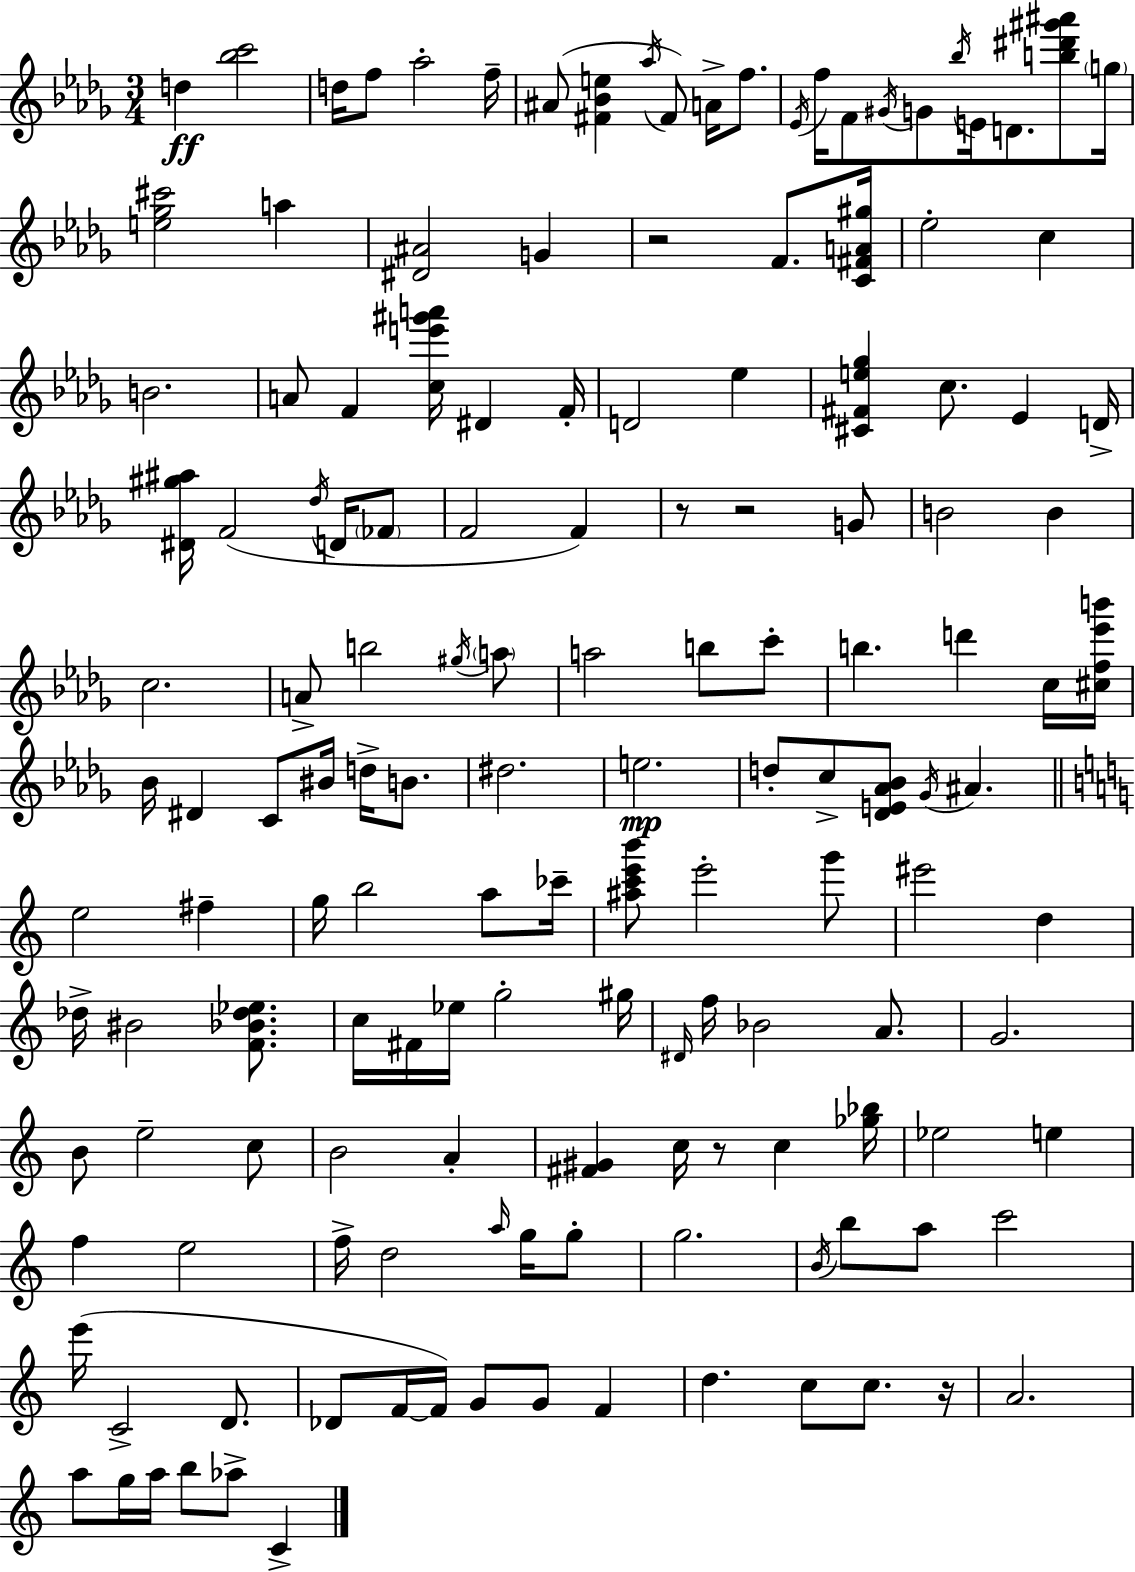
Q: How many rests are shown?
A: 5